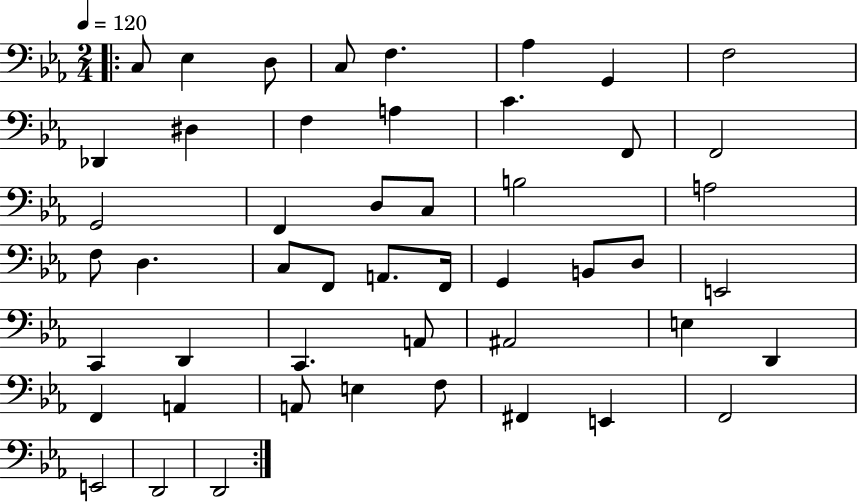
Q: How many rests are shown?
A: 0